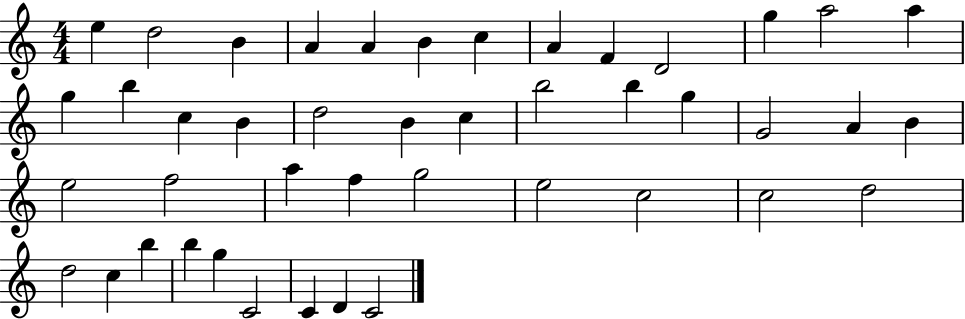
E5/q D5/h B4/q A4/q A4/q B4/q C5/q A4/q F4/q D4/h G5/q A5/h A5/q G5/q B5/q C5/q B4/q D5/h B4/q C5/q B5/h B5/q G5/q G4/h A4/q B4/q E5/h F5/h A5/q F5/q G5/h E5/h C5/h C5/h D5/h D5/h C5/q B5/q B5/q G5/q C4/h C4/q D4/q C4/h